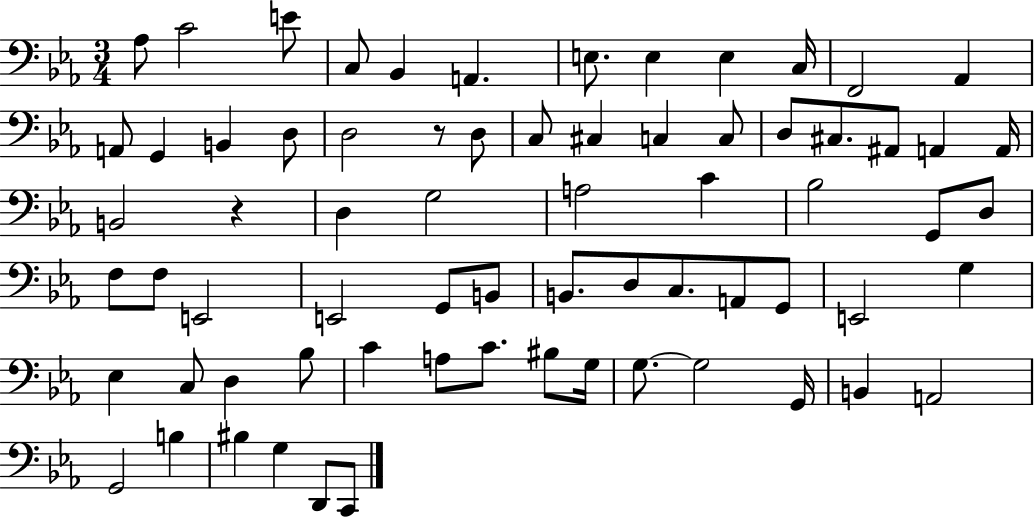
X:1
T:
M:3/4
L:1/8
K:Eb clef=bass
A, C4 =E | C, B,,2 =A,,3 | =E,3/2 =E,2 =E,2 C,/2 | F,,4 A,,2 |
=A,, G,,2 =B,,2 D, | D,4 z D, | C, ^C,2 =C,2 =C, | D, ^C,3/2 ^A,, =A,,2 =A,,/2 |
=B,,4 z2 | D,2 G,4 | =A,4 C2 | B,4 G,, D, |
F, F, =E,,4 | =E,,4 G,, =B,, | =B,,3/2 D, C,3/2 =A,, G,, | =E,,4 G,2 |
E,2 C, D,2 B, | C2 =A, C3/2 ^B, G,/2 | G,3/2- G,4 G,,/2 | =B,,2 =A,,4 |
G,,4 =B,2 | ^B,2 G,2 D,, C,, |]